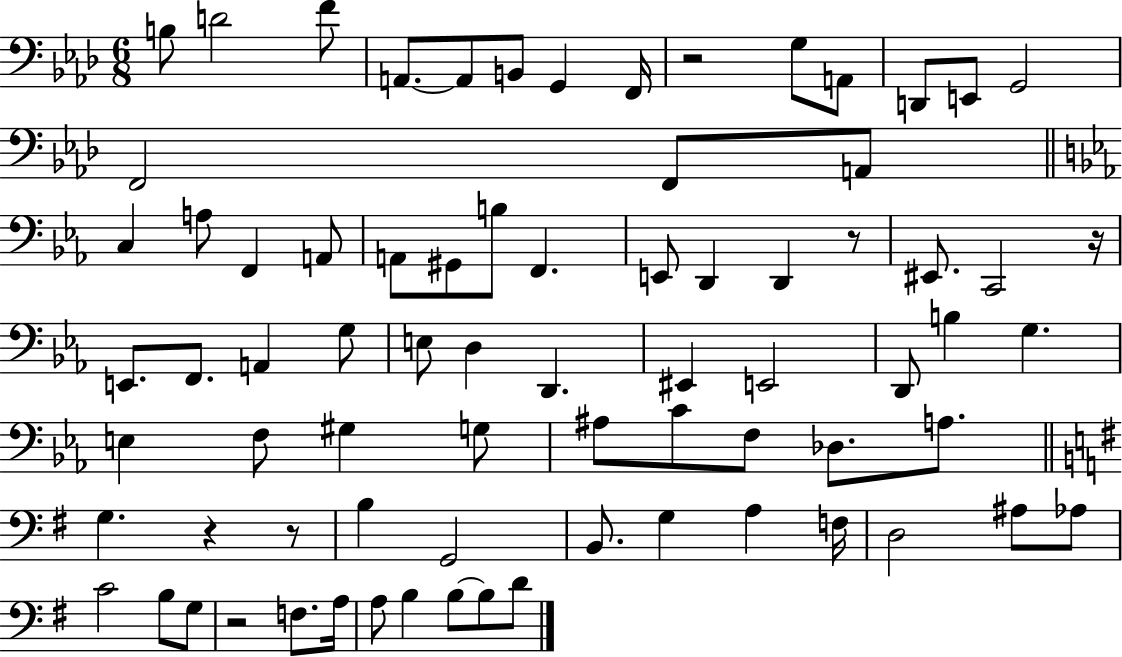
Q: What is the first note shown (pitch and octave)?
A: B3